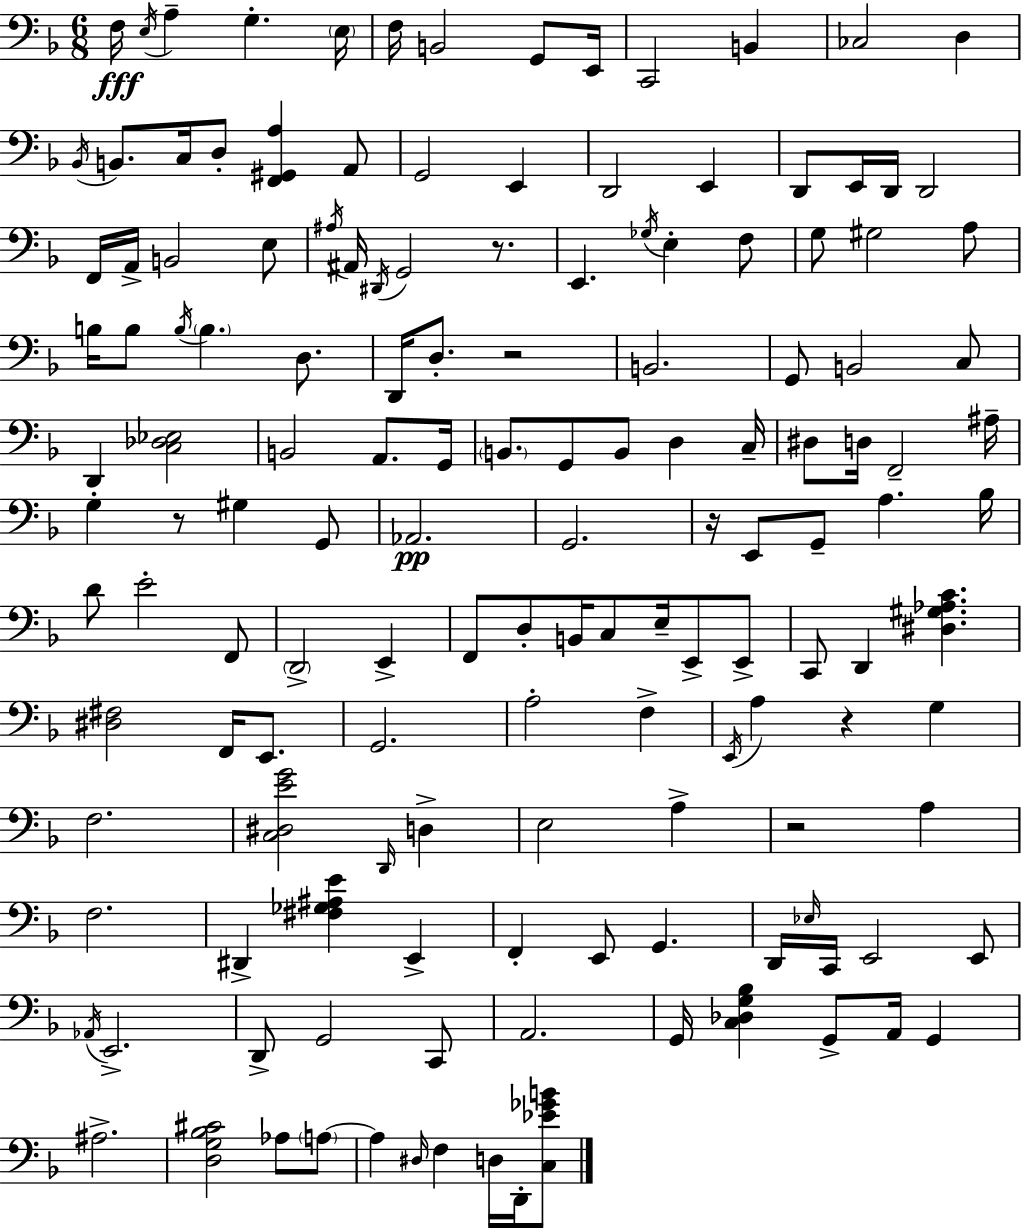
{
  \clef bass
  \numericTimeSignature
  \time 6/8
  \key f \major
  f16\fff \acciaccatura { e16 } a4-- g4.-. \parenthesize e16 | f16 b,2 g,8 e,16 | c,2 b,4 | ces2 d4 | \break \acciaccatura { bes,16 } b,8. c16 d8-. <f, gis, a>4 a,8 | g,2 e,4 | d,2 e,4 | d,8 e,16 d,16 d,2 | \break f,16 a,16-> b,2 e8 | \acciaccatura { ais16 } ais,16 \acciaccatura { dis,16 } g,2 r8. | e,4. \acciaccatura { ges16 } e4-. f8 | g8 gis2 a8 | \break b16 b8 \acciaccatura { b16 } \parenthesize b4. d8. | d,16 d8.-. r2 | b,2. | g,8 b,2 c8 | \break d,4 <c des ees>2 | b,2 a,8. g,16 | \parenthesize b,8. g,8 b,8 d4 c16-- | dis8 d16 f,2-- ais16-- | \break g4-. r8 gis4 g,8 | aes,2.\pp | g,2. | r16 e,8 g,8-- a4. bes16 | \break d'8 e'2-. f,8 | \parenthesize d,2-> e,4-> | f,8 d8-. b,16 c8 e16-- e,8-> e,8-> | c,8 d,4 <dis gis aes c'>4. | \break <dis fis>2 f,16 e,8. | g,2. | a2-. f4-> | \acciaccatura { e,16 } a4 r4 g4 | \break f2. | <c dis e' g'>2 \grace { d,16 } d4-> | e2 a4-> | r2 a4 | \break f2. | dis,4-> <fis ges ais e'>4 e,4-> | f,4-. e,8 g,4. | d,16 \grace { ees16 } c,16 e,2 e,8 | \break \acciaccatura { aes,16 } e,2.-> | d,8-> g,2 c,8 | a,2. | g,16 <c des g bes>4 g,8-> a,16 g,4 | \break ais2.-> | <d g bes cis'>2 aes8 \parenthesize a8~ | a4 \grace { dis16 } f4 d16 d,16-. <c ees' ges' b'>8 | \bar "|."
}